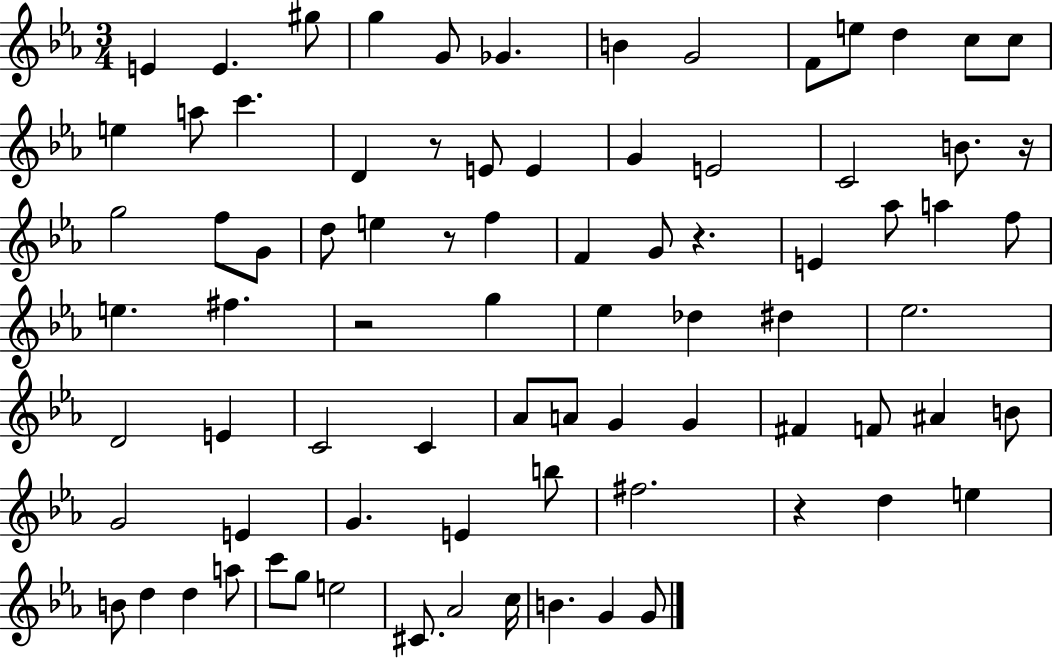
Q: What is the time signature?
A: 3/4